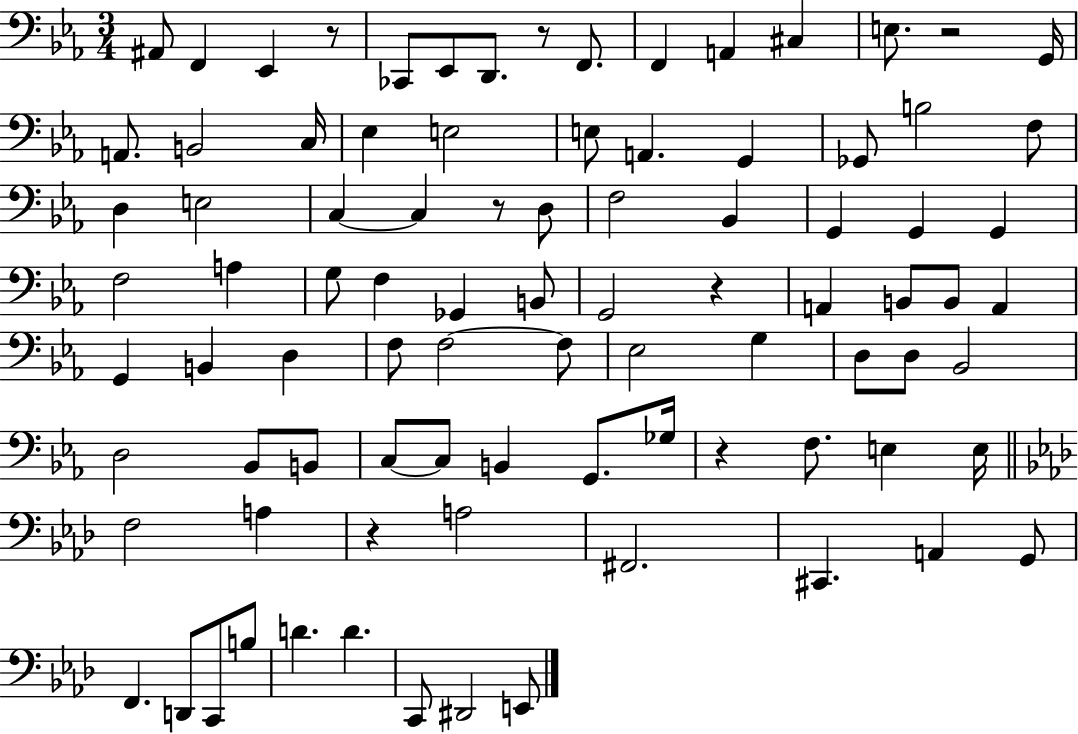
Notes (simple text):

A#2/e F2/q Eb2/q R/e Cb2/e Eb2/e D2/e. R/e F2/e. F2/q A2/q C#3/q E3/e. R/h G2/s A2/e. B2/h C3/s Eb3/q E3/h E3/e A2/q. G2/q Gb2/e B3/h F3/e D3/q E3/h C3/q C3/q R/e D3/e F3/h Bb2/q G2/q G2/q G2/q F3/h A3/q G3/e F3/q Gb2/q B2/e G2/h R/q A2/q B2/e B2/e A2/q G2/q B2/q D3/q F3/e F3/h F3/e Eb3/h G3/q D3/e D3/e Bb2/h D3/h Bb2/e B2/e C3/e C3/e B2/q G2/e. Gb3/s R/q F3/e. E3/q E3/s F3/h A3/q R/q A3/h F#2/h. C#2/q. A2/q G2/e F2/q. D2/e C2/e B3/e D4/q. D4/q. C2/e D#2/h E2/e